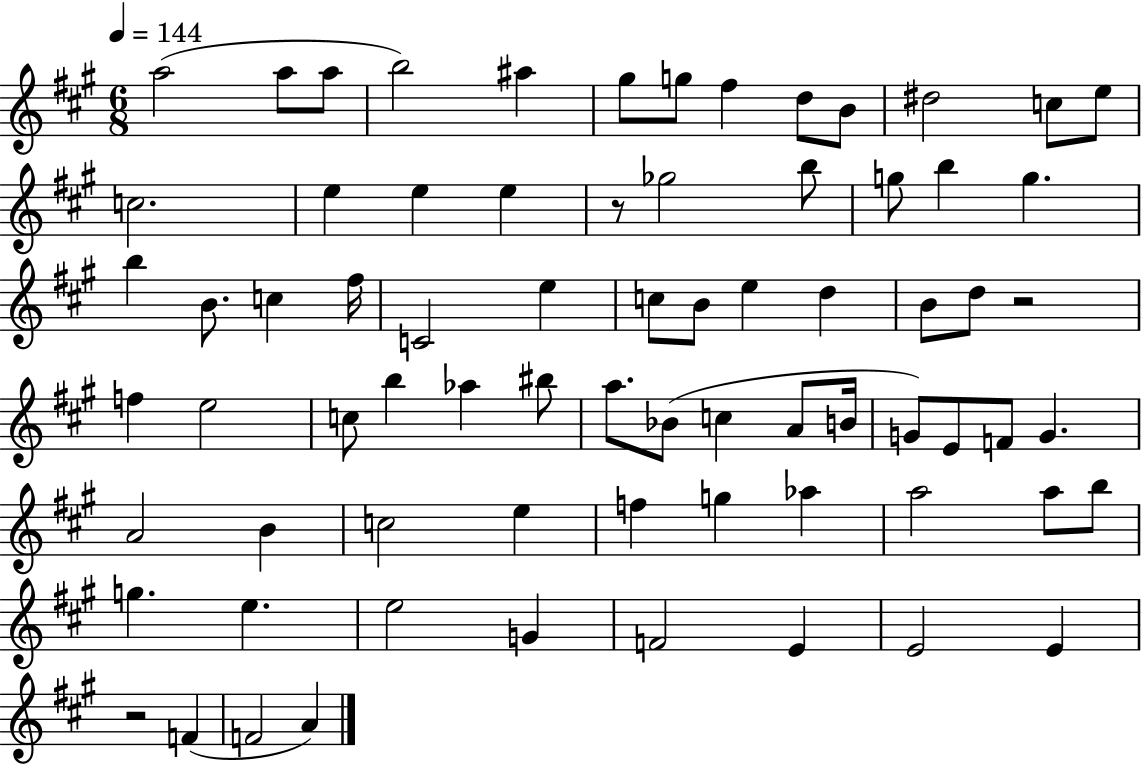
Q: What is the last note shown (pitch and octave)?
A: A4